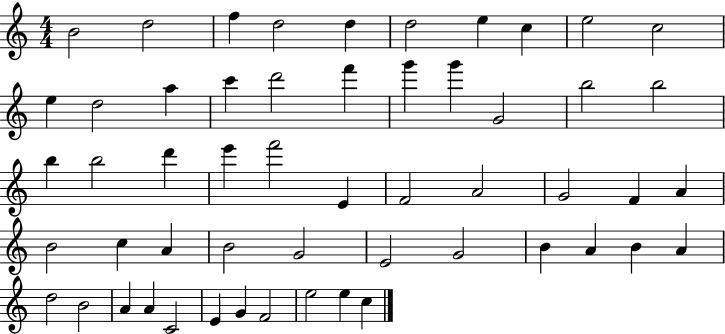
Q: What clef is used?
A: treble